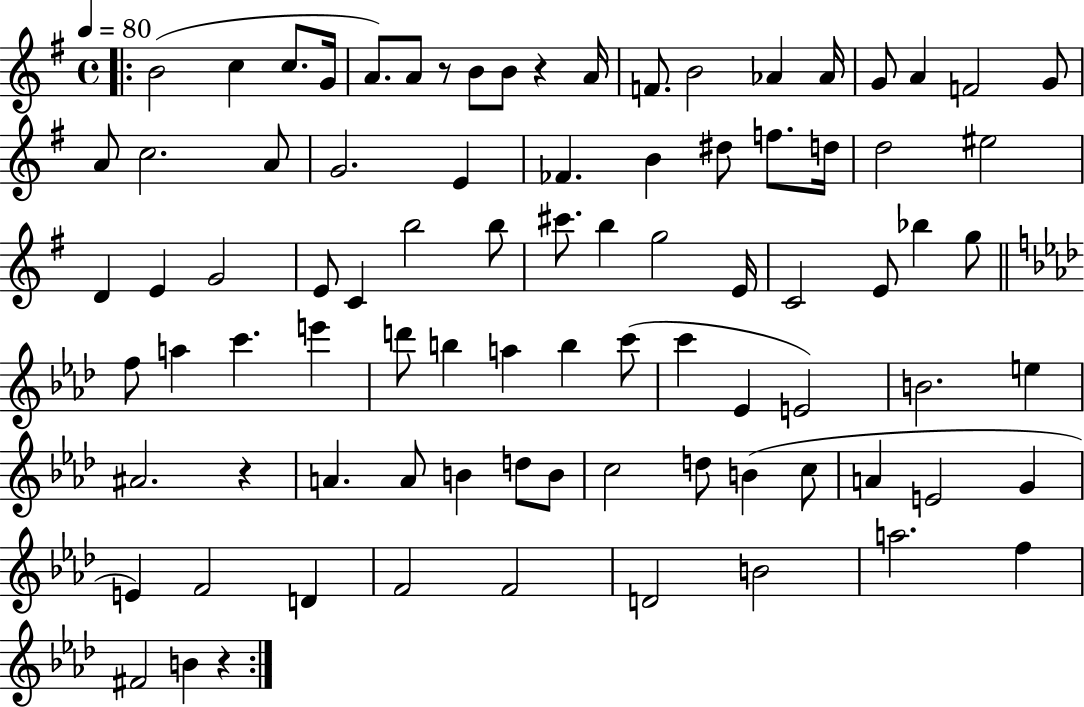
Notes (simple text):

B4/h C5/q C5/e. G4/s A4/e. A4/e R/e B4/e B4/e R/q A4/s F4/e. B4/h Ab4/q Ab4/s G4/e A4/q F4/h G4/e A4/e C5/h. A4/e G4/h. E4/q Fb4/q. B4/q D#5/e F5/e. D5/s D5/h E#5/h D4/q E4/q G4/h E4/e C4/q B5/h B5/e C#6/e. B5/q G5/h E4/s C4/h E4/e Bb5/q G5/e F5/e A5/q C6/q. E6/q D6/e B5/q A5/q B5/q C6/e C6/q Eb4/q E4/h B4/h. E5/q A#4/h. R/q A4/q. A4/e B4/q D5/e B4/e C5/h D5/e B4/q C5/e A4/q E4/h G4/q E4/q F4/h D4/q F4/h F4/h D4/h B4/h A5/h. F5/q F#4/h B4/q R/q